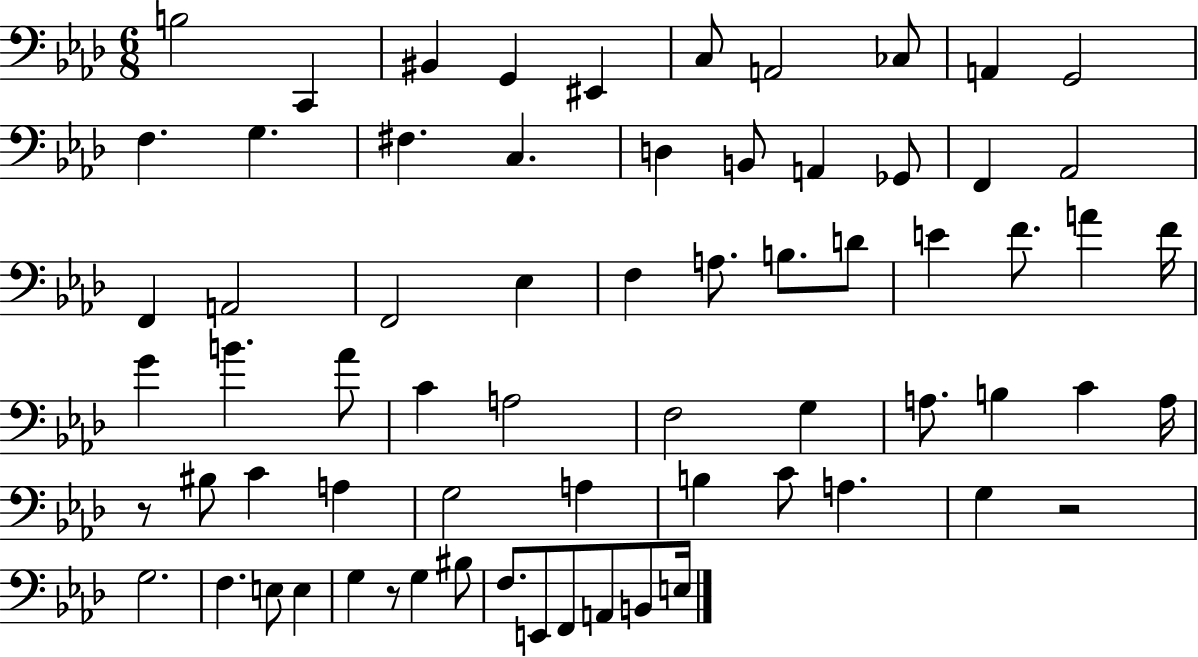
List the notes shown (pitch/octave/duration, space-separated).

B3/h C2/q B#2/q G2/q E#2/q C3/e A2/h Cb3/e A2/q G2/h F3/q. G3/q. F#3/q. C3/q. D3/q B2/e A2/q Gb2/e F2/q Ab2/h F2/q A2/h F2/h Eb3/q F3/q A3/e. B3/e. D4/e E4/q F4/e. A4/q F4/s G4/q B4/q. Ab4/e C4/q A3/h F3/h G3/q A3/e. B3/q C4/q A3/s R/e B#3/e C4/q A3/q G3/h A3/q B3/q C4/e A3/q. G3/q R/h G3/h. F3/q. E3/e E3/q G3/q R/e G3/q B#3/e F3/e. E2/e F2/e A2/e B2/e E3/s